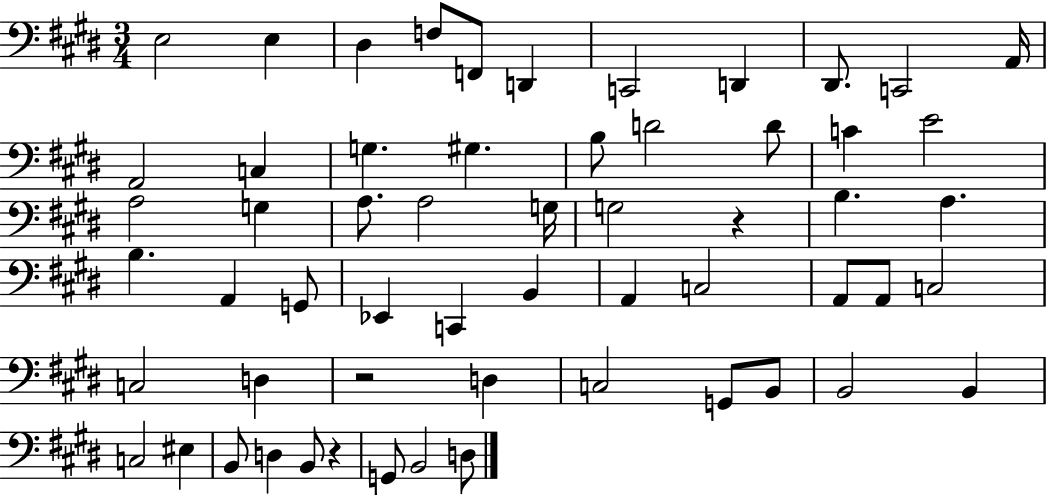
{
  \clef bass
  \numericTimeSignature
  \time 3/4
  \key e \major
  e2 e4 | dis4 f8 f,8 d,4 | c,2 d,4 | dis,8. c,2 a,16 | \break a,2 c4 | g4. gis4. | b8 d'2 d'8 | c'4 e'2 | \break a2 g4 | a8. a2 g16 | g2 r4 | b4. a4. | \break b4. a,4 g,8 | ees,4 c,4 b,4 | a,4 c2 | a,8 a,8 c2 | \break c2 d4 | r2 d4 | c2 g,8 b,8 | b,2 b,4 | \break c2 eis4 | b,8 d4 b,8 r4 | g,8 b,2 d8 | \bar "|."
}